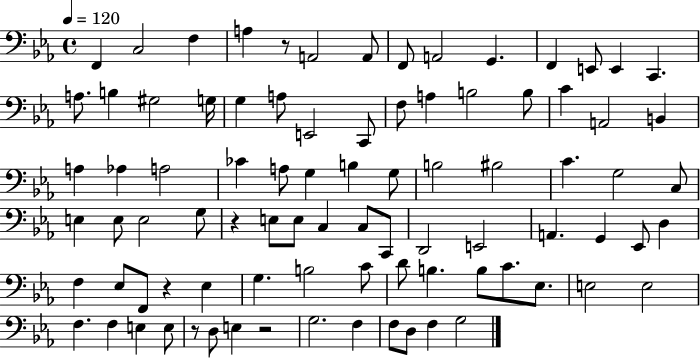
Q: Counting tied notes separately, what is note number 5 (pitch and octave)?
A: A2